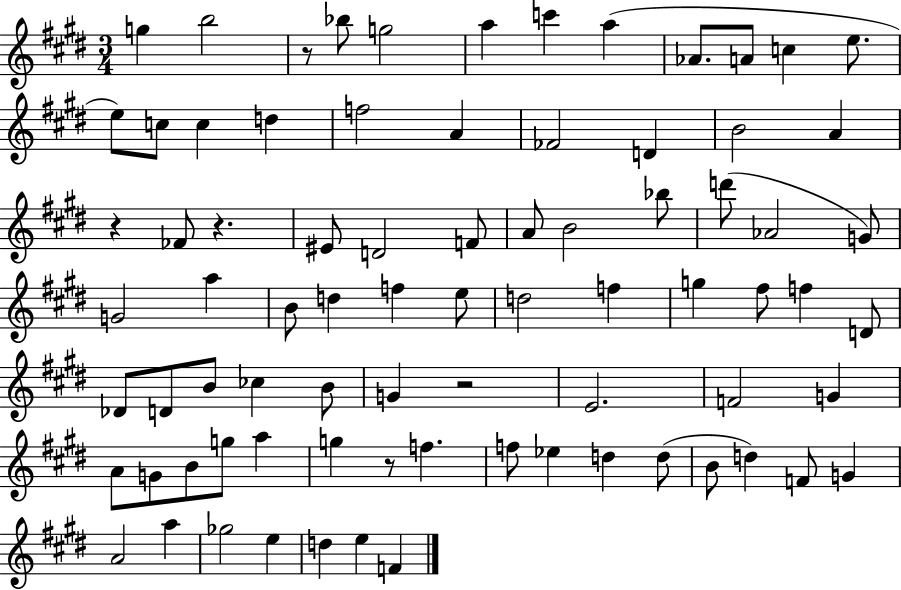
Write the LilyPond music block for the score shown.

{
  \clef treble
  \numericTimeSignature
  \time 3/4
  \key e \major
  g''4 b''2 | r8 bes''8 g''2 | a''4 c'''4 a''4( | aes'8. a'8 c''4 e''8. | \break e''8) c''8 c''4 d''4 | f''2 a'4 | fes'2 d'4 | b'2 a'4 | \break r4 fes'8 r4. | eis'8 d'2 f'8 | a'8 b'2 bes''8 | d'''8( aes'2 g'8) | \break g'2 a''4 | b'8 d''4 f''4 e''8 | d''2 f''4 | g''4 fis''8 f''4 d'8 | \break des'8 d'8 b'8 ces''4 b'8 | g'4 r2 | e'2. | f'2 g'4 | \break a'8 g'8 b'8 g''8 a''4 | g''4 r8 f''4. | f''8 ees''4 d''4 d''8( | b'8 d''4) f'8 g'4 | \break a'2 a''4 | ges''2 e''4 | d''4 e''4 f'4 | \bar "|."
}